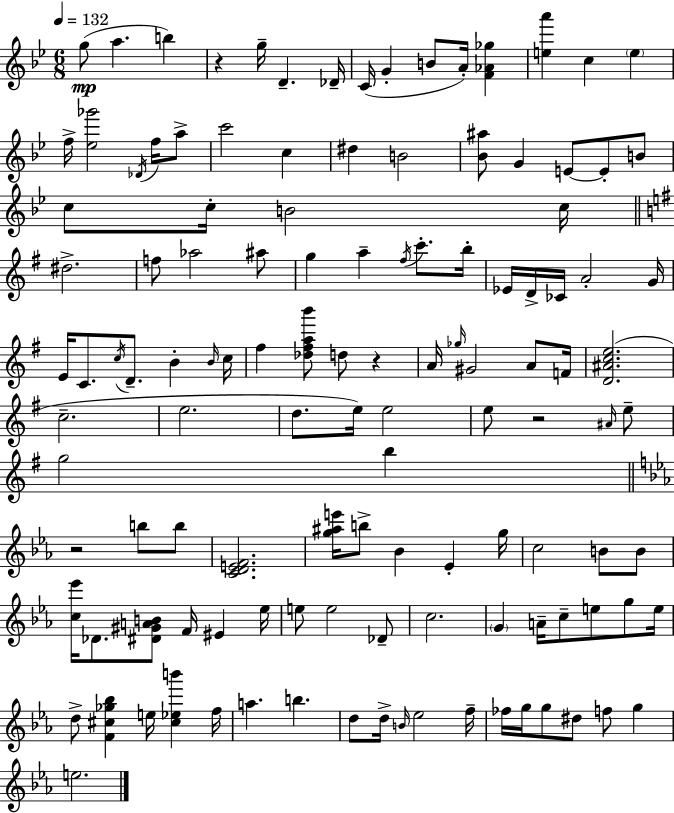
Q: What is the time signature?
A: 6/8